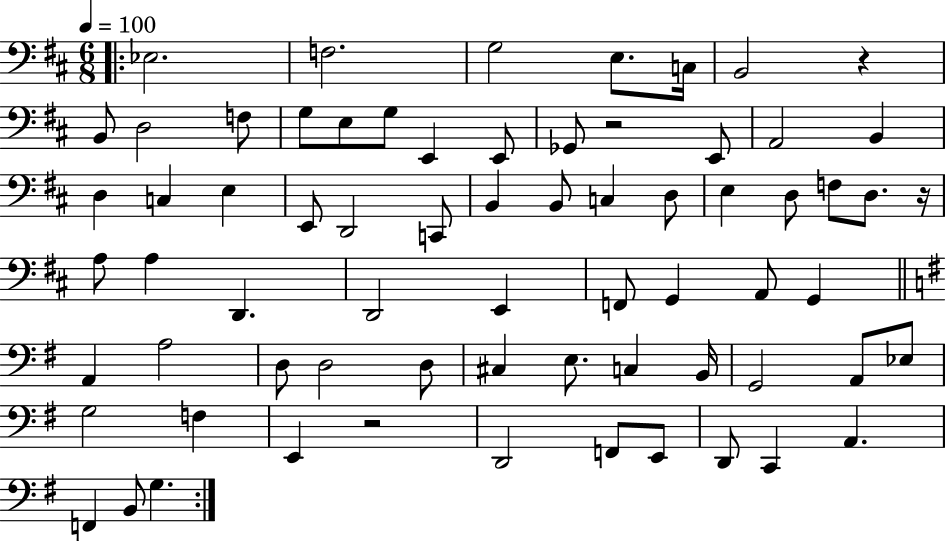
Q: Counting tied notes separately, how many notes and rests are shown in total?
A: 69